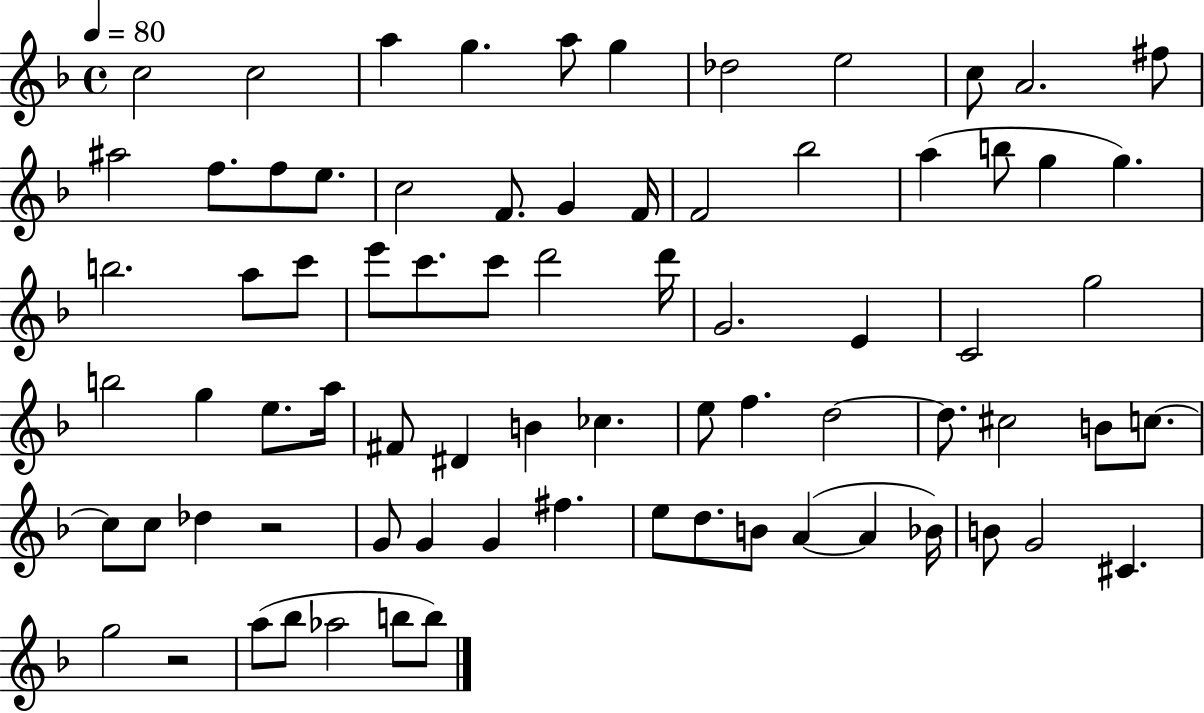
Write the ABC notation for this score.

X:1
T:
M:C
L:1/8
Q:1/4=80
K:F
c4 c4 | a2 g3 a g2 | _d4 e4 | c A6 ^f |
^a4 f3/2 f e3/2 | c4 F3/2 G2 F/2 | F4 b4 | (a2 =b g2 g3) |
=b6 a c' | e' c'3/2 c' d'4 d'/2 | G6 E2 | C4 g4 |
=b4 g2 e3/2 a/2 | ^F ^D2 =B2 _c3 | e f3 d4- | d3/2 ^c4 =B =c3/2- |
c c _d2 z4 | G G2 G2 ^f3 | e d3/2 =B (A2- A2 _B/2) | =B G4 ^C3 |
g4 z4 | (a b _a4 =b =b) |]